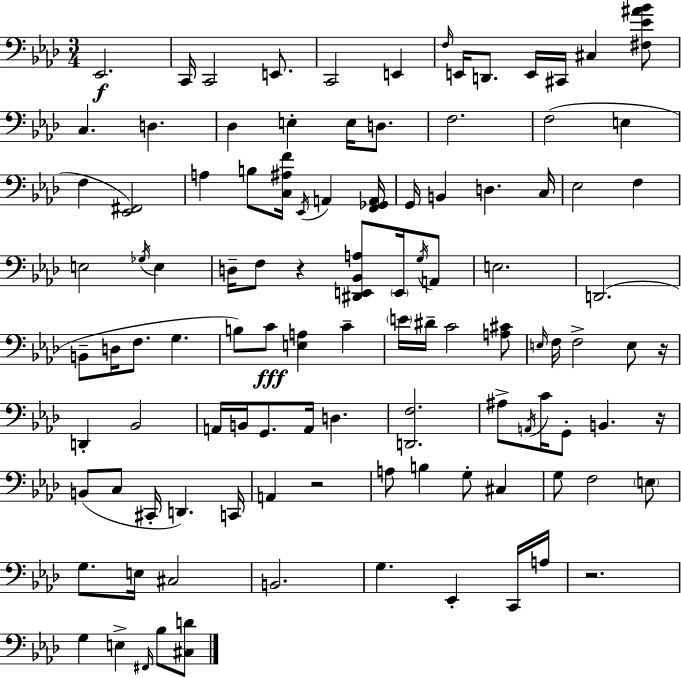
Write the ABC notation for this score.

X:1
T:
M:3/4
L:1/8
K:Ab clef=bass
!f!E,,6 | C,,/2 C,,4 =E,,3/2 | C,,4 =E,,2 | {F,/2} =E,,/2 =D,,3/2 =E,,/2 ^C,,/2 ^C,2 [^F,_E^AB] |
C,3 =D,3 | D,2 .=E,2 =E,/2 =D,3/2 | F,6 | (F,4 =E,2 |
F,2 [E,,^F,,]4) | =A,2 =B, [C,^A,F]/2 {/E,,/2} =A,,2 [F,,_G,,=A,,]/2 | G,,/2 =B,,2 =D,3 C,/2 | E,4 F,2 |
=E,4 {/_G,/2} =E,2 | !tenuto!=D,/2 F, z2 [^D,,=E,,B,,=A,] =E,,/2 {/G,/2} =A,, | =E,6 | (=D,,6 |
!tenuto!=B,, =D,/2 F,3/2 G,3 | =B,) !fff!C [=E,=A,]2 !tenuto!C2 | =E/2 !tenuto!^D/2 C4 [=A,^C] | {=E,/2} F,/2 !accent!F,4 =E, z/2 |
.=D,,2 B,,4 | =A,,/2 =B,,/2 G,,3/2 =A,,/2 =D,3 | [=D,,F,]6 | !accent!^A, {/=A,,/2} C/2 .G,, =B,,3 z/2 |
(=B,, C, .^C,,/2 =D,,3) =C,,/2 | =A,,2 z4 | =A, =B,2 .G, ^C,2 | G, F,4 =E, |
G,3/2 =E,/2 ^C,4 | =B,,6 | G,3 .E,,2 C,,/2 =A,/2 | z6 |
G,2 !accent!=E,2 {^F,,/2} B, [^C,=D] |]